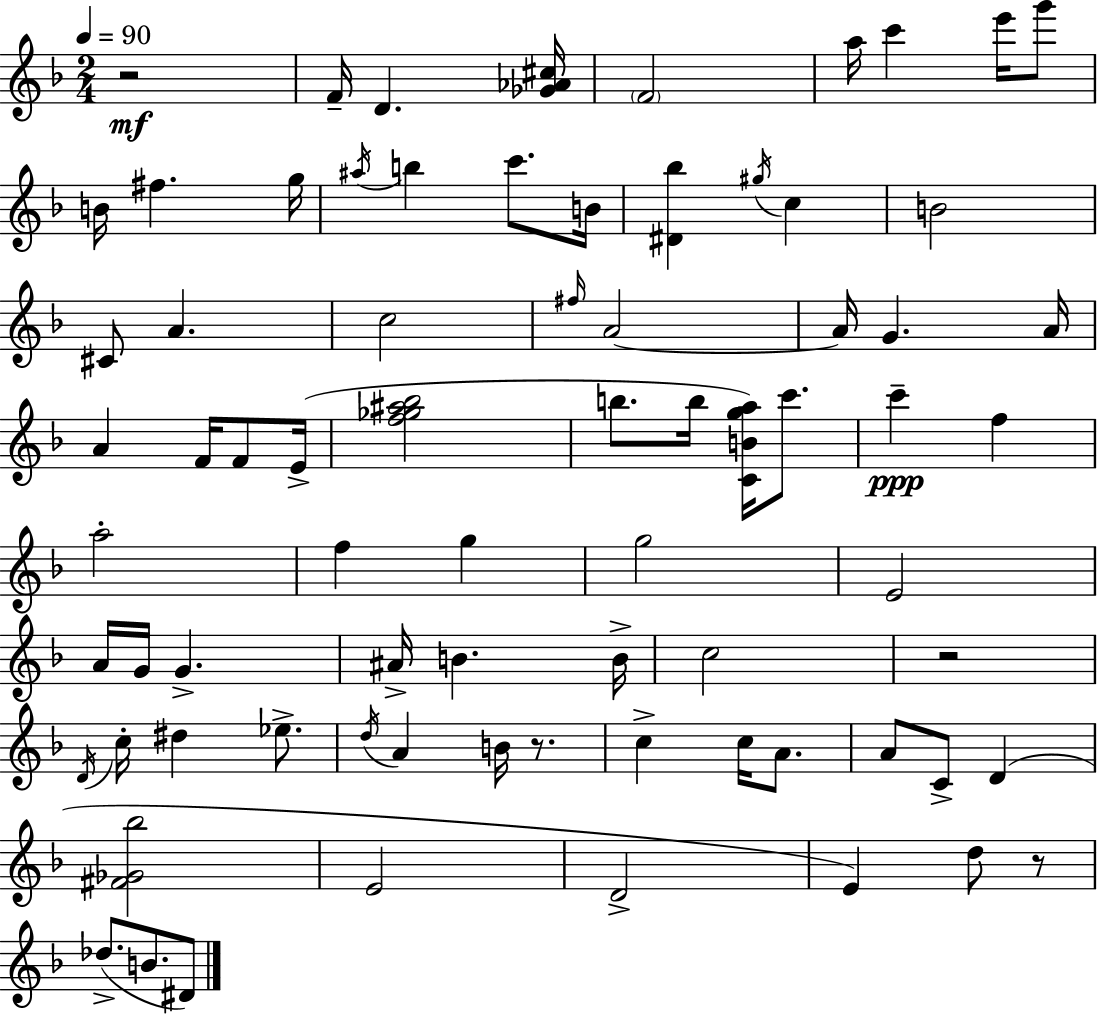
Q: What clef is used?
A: treble